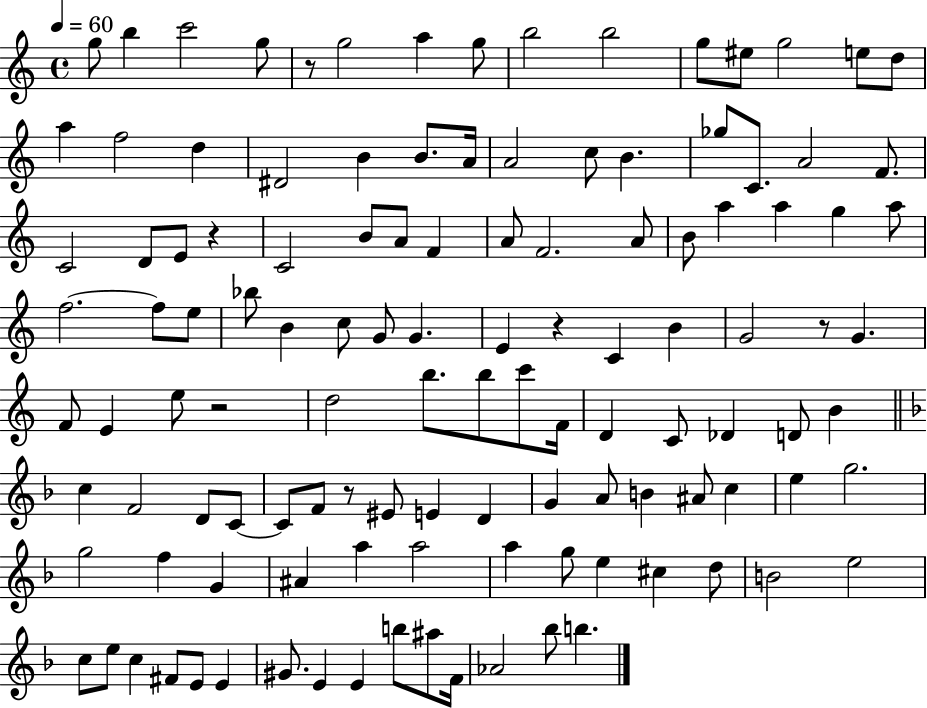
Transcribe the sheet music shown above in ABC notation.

X:1
T:
M:C
L:1/8
Q:1/4=60
K:C
g b2 c'4 g | z g4 a2 g | b4 b4 | g ^e g4 =e d |
a2 f4 d2 | ^D4 B2 B3/2 A/2 | A4 c B3 | _g C3/2 A4 F3/2 |
C4 D E z2 | C4 B A F2 | A F6 A | B a2 a2 g2 a |
f6- f e | _b =B2 c G G3 | E2 z2 C2 B2 | G4 z G3 |
F E2 e z4 | d4 b3/2 b c' F/2 | D2 C _D2 =D B2 ||
K:Dm
c2 F4 D C- | C F z ^E =E2 D2 | G2 A =B2 ^A c2 | e2 g6 |
g4 f2 G2 | ^A2 =a2 =a4 | a2 g e2 ^c2 d | =B4 e4 |
c e c2 ^F E E2 | ^G3/2 E2 E2 =b ^a F/2 | _A4 b =b3 |]